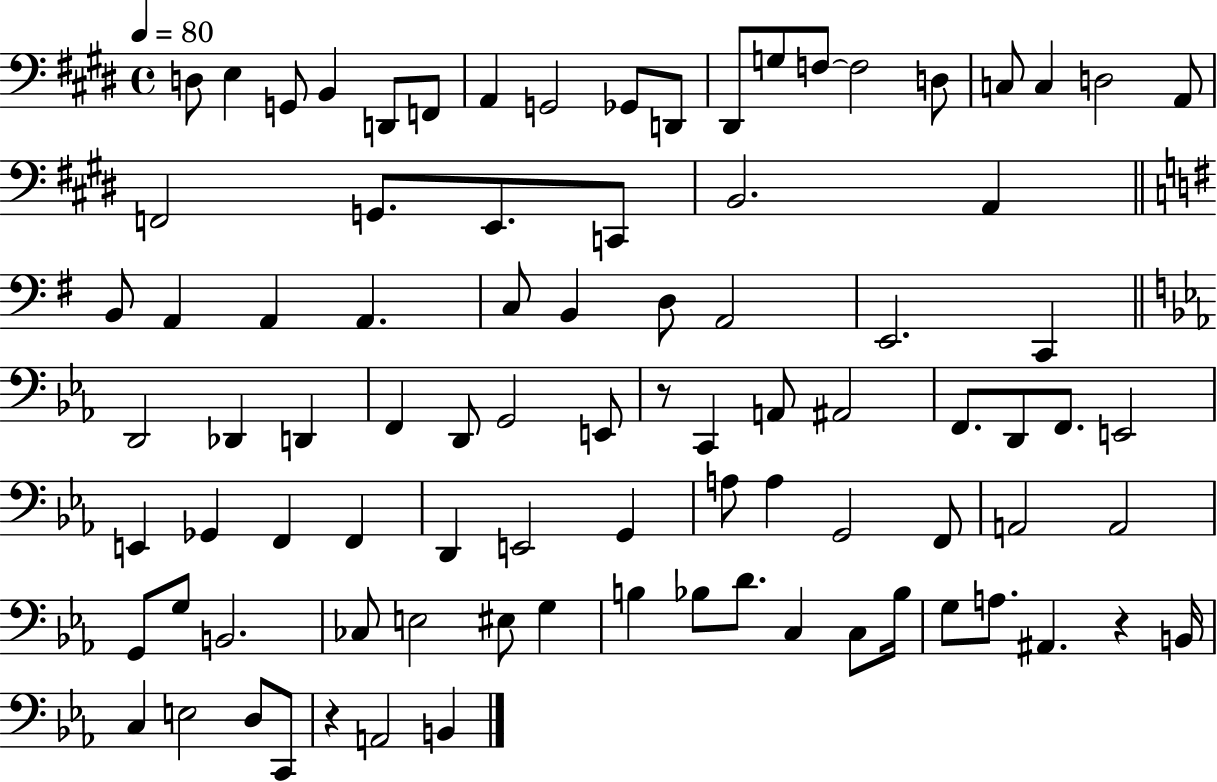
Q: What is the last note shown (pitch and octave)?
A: B2